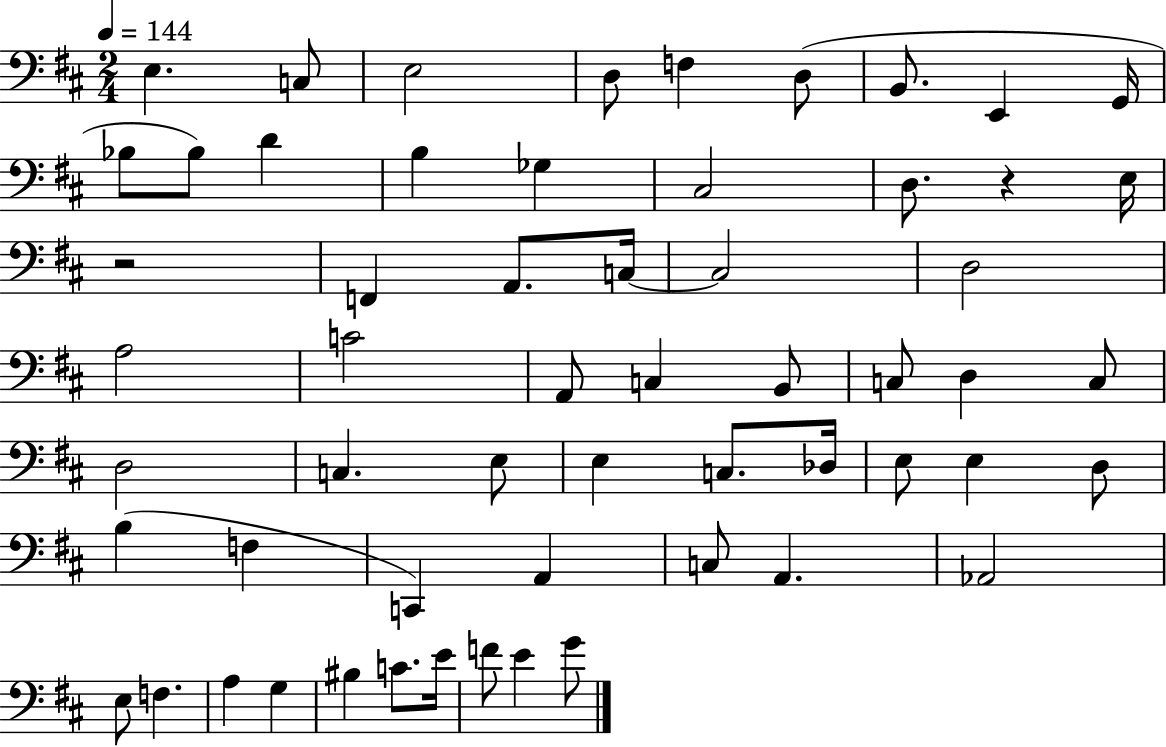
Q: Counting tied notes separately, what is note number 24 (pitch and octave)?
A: C4